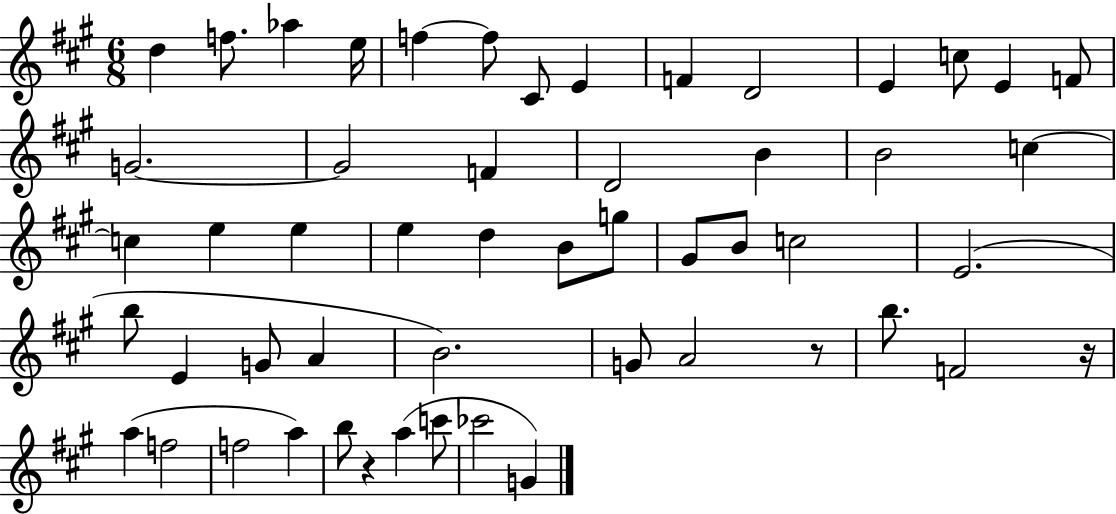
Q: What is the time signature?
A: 6/8